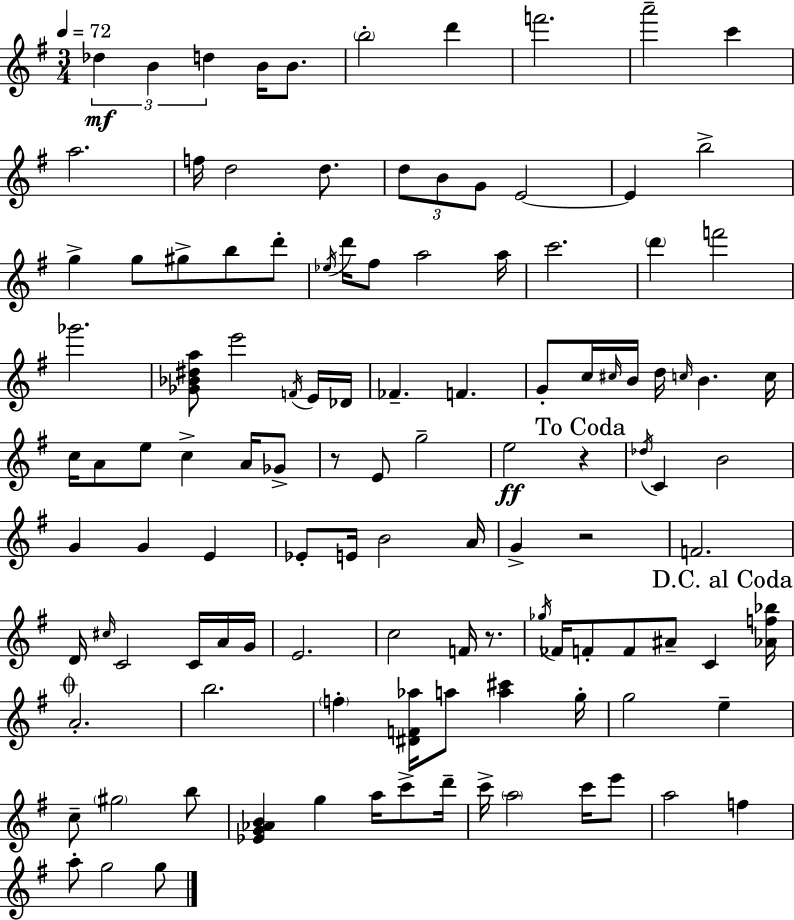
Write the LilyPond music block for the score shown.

{
  \clef treble
  \numericTimeSignature
  \time 3/4
  \key g \major
  \tempo 4 = 72
  \tuplet 3/2 { des''4\mf b'4 d''4 } b'16 b'8. | \parenthesize b''2-. d'''4 | f'''2. | a'''2-- c'''4 | \break a''2. | f''16 d''2 d''8. | \tuplet 3/2 { d''8 b'8 g'8 } e'2~ | e'4 b''2-> | \break g''4-> g''8 gis''8-> b''8 d'''8-. | \acciaccatura { ees''16 } d'''16 fis''8 a''2 a''16 | c'''2. | \parenthesize d'''4 f'''2 | \break ges'''2. | <ges' bes' dis'' a''>8 e'''2 \acciaccatura { f'16 } e'16 des'16 | fes'4.-- f'4. | g'8-. c''16 \grace { cis''16 } b'16 d''16 \grace { c''16 } b'4. c''16 | \break c''16 a'8 e''8 c''4-> a'16 ges'8-> | r8 e'8 g''2-- | e''2\ff r4 | \once \override Score.RehearsalMark.break-visibility = #begin-of-line-invisible \once \override Score.RehearsalMark.self-alignment-X = #RIGHT \mark "To Coda" \acciaccatura { des''16 } c'4 b'2 | \break g'4 g'4 e'4 | ees'8-. e'16 b'2 a'16 | g'4-> r2 | f'2. | \break d'16 \grace { cis''16 } c'2 c'16 a'16 g'16 | e'2. | c''2 f'16 r8. | \acciaccatura { ges''16 } fes'16 f'8-. f'8 ais'8-- c'4 <aes' f'' bes''>16 | \break \once \override Score.RehearsalMark.break-visibility = #begin-of-line-invisible \once \override Score.RehearsalMark.self-alignment-X = #RIGHT \mark "D.C. al Coda" <>^\markup { \musicglyph "scripts.coda" } a'2.-. | b''2. | \parenthesize f''4-. <dis' f' aes''>16 a''8 <a'' cis'''>4 g''16-. | g''2 e''4-- | \break c''8-- \parenthesize gis''2 b''8 | <ees' g' aes' b'>4 g''4 a''16 c'''8-> d'''16-- | c'''16-> \parenthesize a''2 c'''16 e'''8 | a''2 f''4 | \break a''8-. g''2 g''8 | \bar "|."
}